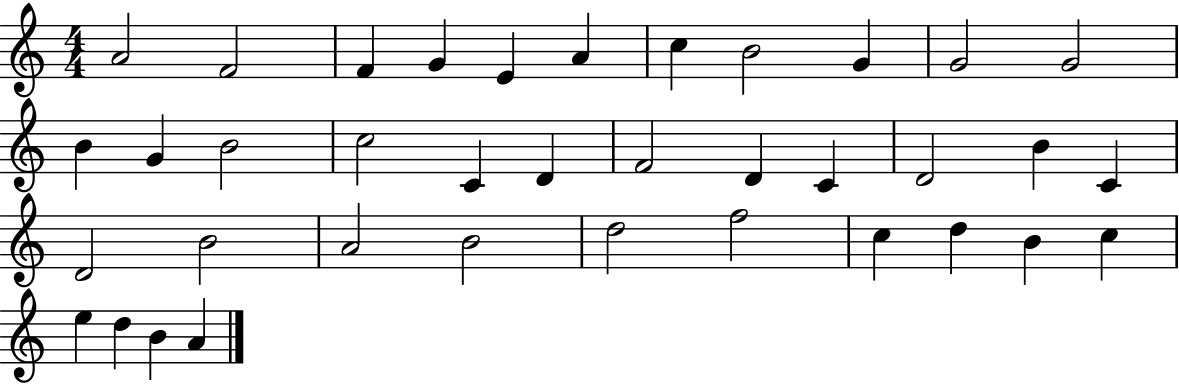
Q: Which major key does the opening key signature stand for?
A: C major